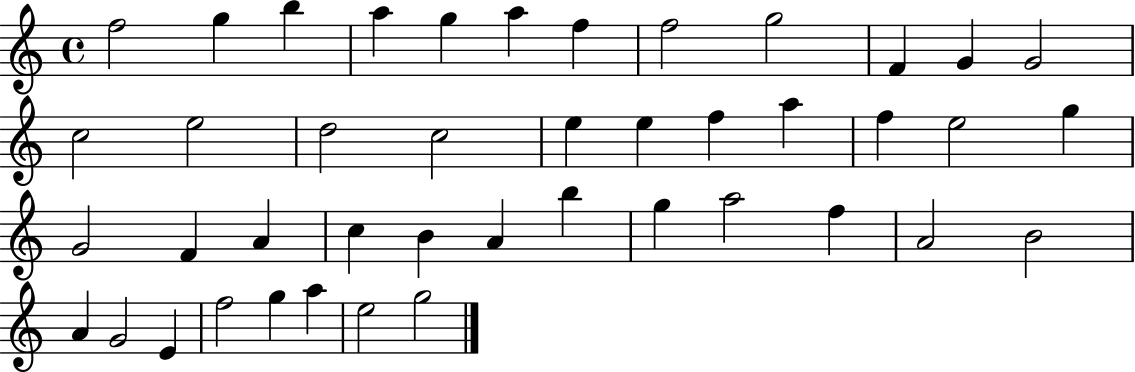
{
  \clef treble
  \time 4/4
  \defaultTimeSignature
  \key c \major
  f''2 g''4 b''4 | a''4 g''4 a''4 f''4 | f''2 g''2 | f'4 g'4 g'2 | \break c''2 e''2 | d''2 c''2 | e''4 e''4 f''4 a''4 | f''4 e''2 g''4 | \break g'2 f'4 a'4 | c''4 b'4 a'4 b''4 | g''4 a''2 f''4 | a'2 b'2 | \break a'4 g'2 e'4 | f''2 g''4 a''4 | e''2 g''2 | \bar "|."
}